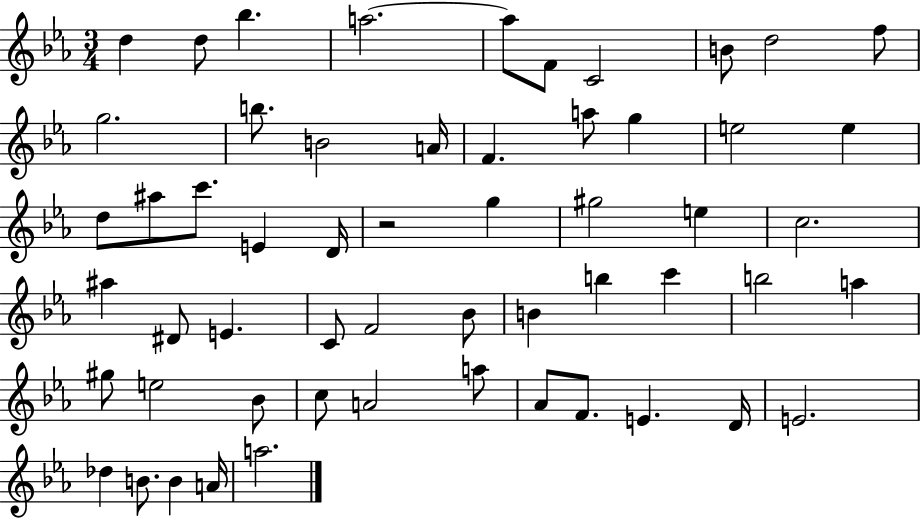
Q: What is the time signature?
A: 3/4